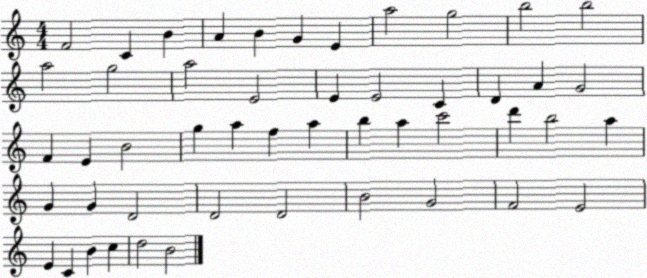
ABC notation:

X:1
T:
M:4/4
L:1/8
K:C
F4 C2 B2 | A2 B2 G2 E2 | a4 g4 | b4 b4 |
a4 g4 | a4 E4 | E2 E4 C2 | D2 A2 G4 |
F2 E2 B4 | g2 a2 f2 a2 | b2 a2 c'4 | d'2 b4 a2 |
G2 G2 D4 | D4 D4 | B4 G4 | F4 E4 |
E2 C2 B2 c2 | d4 B4 |]